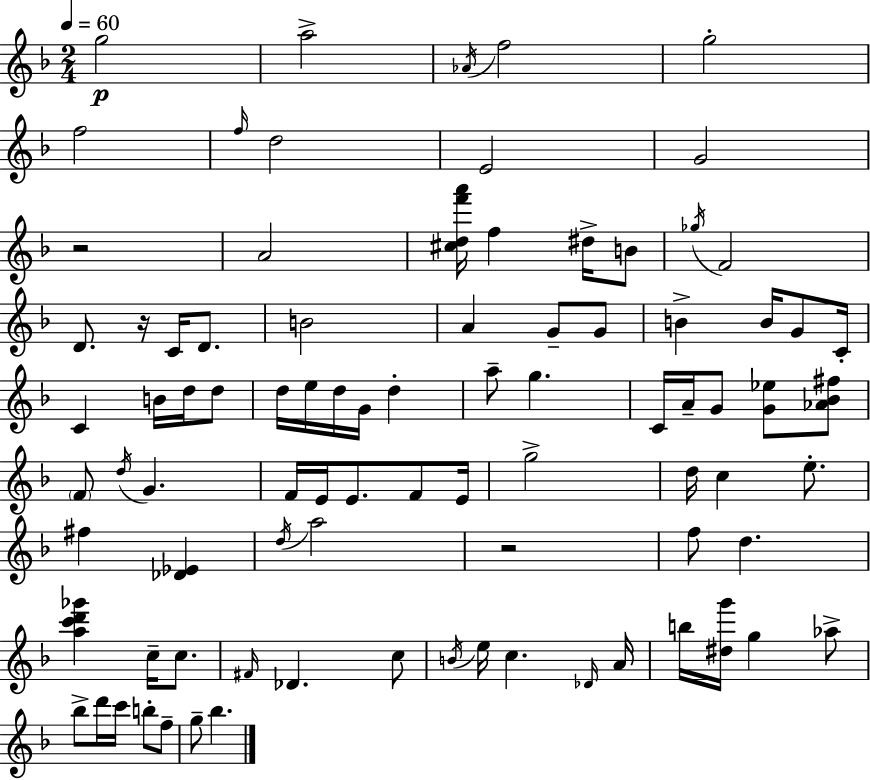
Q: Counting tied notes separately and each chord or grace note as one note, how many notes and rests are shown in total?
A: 87